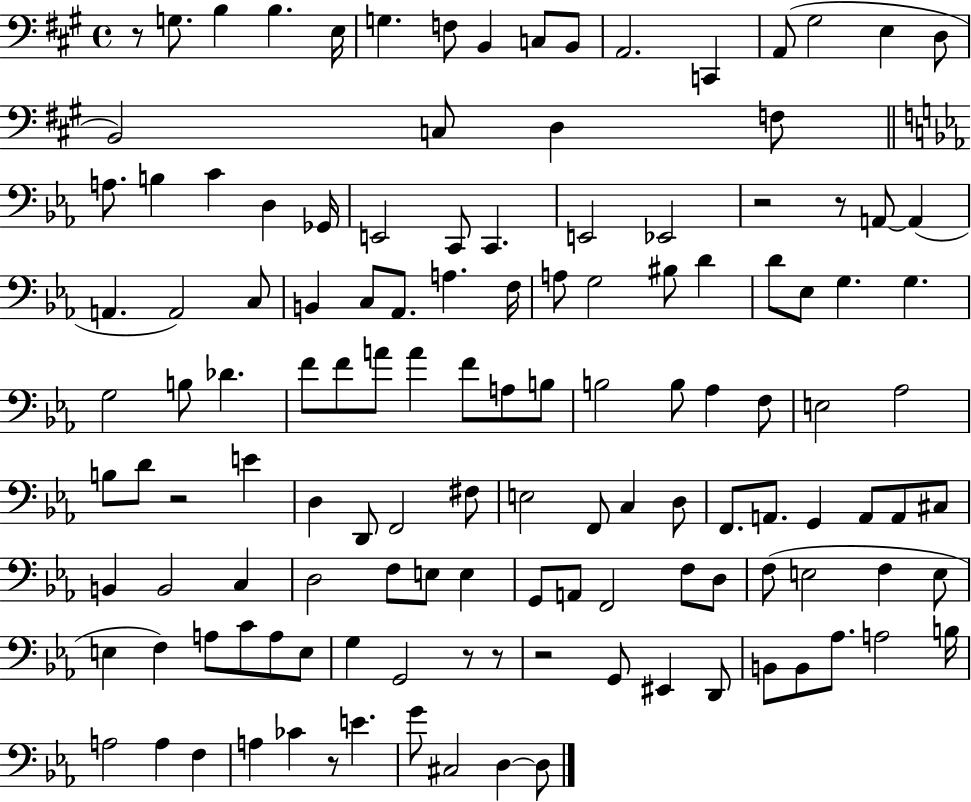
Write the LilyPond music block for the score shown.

{
  \clef bass
  \time 4/4
  \defaultTimeSignature
  \key a \major
  r8 g8. b4 b4. e16 | g4. f8 b,4 c8 b,8 | a,2. c,4 | a,8( gis2 e4 d8 | \break b,2) c8 d4 f8 | \bar "||" \break \key c \minor a8. b4 c'4 d4 ges,16 | e,2 c,8 c,4. | e,2 ees,2 | r2 r8 a,8~ a,4( | \break a,4. a,2) c8 | b,4 c8 aes,8. a4. f16 | a8 g2 bis8 d'4 | d'8 ees8 g4. g4. | \break g2 b8 des'4. | f'8 f'8 a'8 a'4 f'8 a8 b8 | b2 b8 aes4 f8 | e2 aes2 | \break b8 d'8 r2 e'4 | d4 d,8 f,2 fis8 | e2 f,8 c4 d8 | f,8. a,8. g,4 a,8 a,8 cis8 | \break b,4 b,2 c4 | d2 f8 e8 e4 | g,8 a,8 f,2 f8 d8 | f8( e2 f4 e8 | \break e4 f4) a8 c'8 a8 e8 | g4 g,2 r8 r8 | r2 g,8 eis,4 d,8 | b,8 b,8 aes8. a2 b16 | \break a2 a4 f4 | a4 ces'4 r8 e'4. | g'8 cis2 d4~ d8 | \bar "|."
}